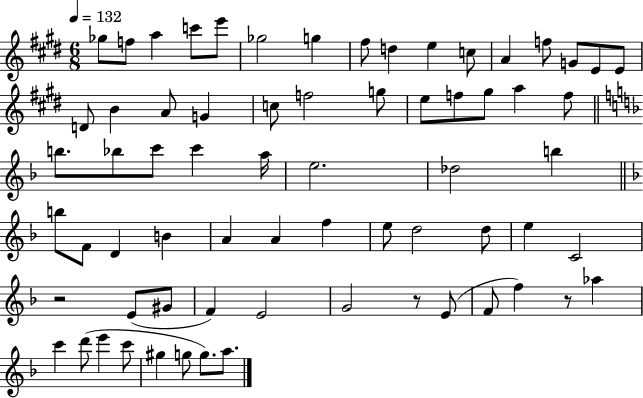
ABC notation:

X:1
T:
M:6/8
L:1/8
Q:1/4=132
K:E
_g =f a2 =c' e' | _g4 =g2 | f =d2 e2 =c | A2 =f =G E E |
=D B2 A =G2 | =c =f4 =g | e =f g a2 =f ||
K:Dm
=b3/2 _b c' c'2 a/2 | e6 | _d4 =b2 ||
K:F
=b F D2 =B2 | A2 A2 f2 | e d4 d | e2 C4 |
z4 (E ^G | F2) E4 | G4 z (E | F f2) z _a2 |
c'2 (d' e'2 c' | ^g2 =g =g3/2) a3/2 |]